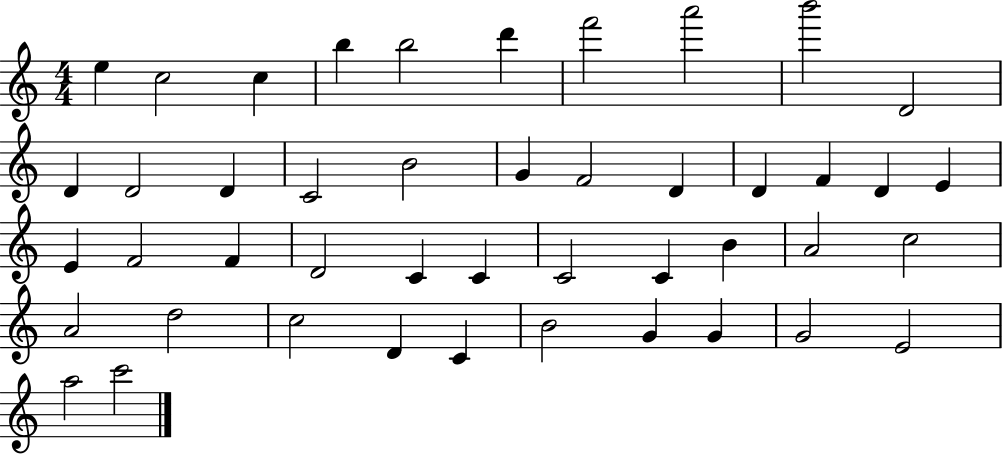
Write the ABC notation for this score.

X:1
T:
M:4/4
L:1/8
K:C
e2 c4 c2 | b2 b4 d'2 | f'4 a'4 | b'4 D4 |
D2 D4 D2 | C4 B4 | G2 F4 D2 | D2 F2 D2 E2 |
E2 F4 F2 | D4 C2 C2 | C4 C2 B2 | A4 c4 |
A4 d4 | c4 D2 C2 | B4 G2 G2 | G4 E4 |
a4 c'4 |]